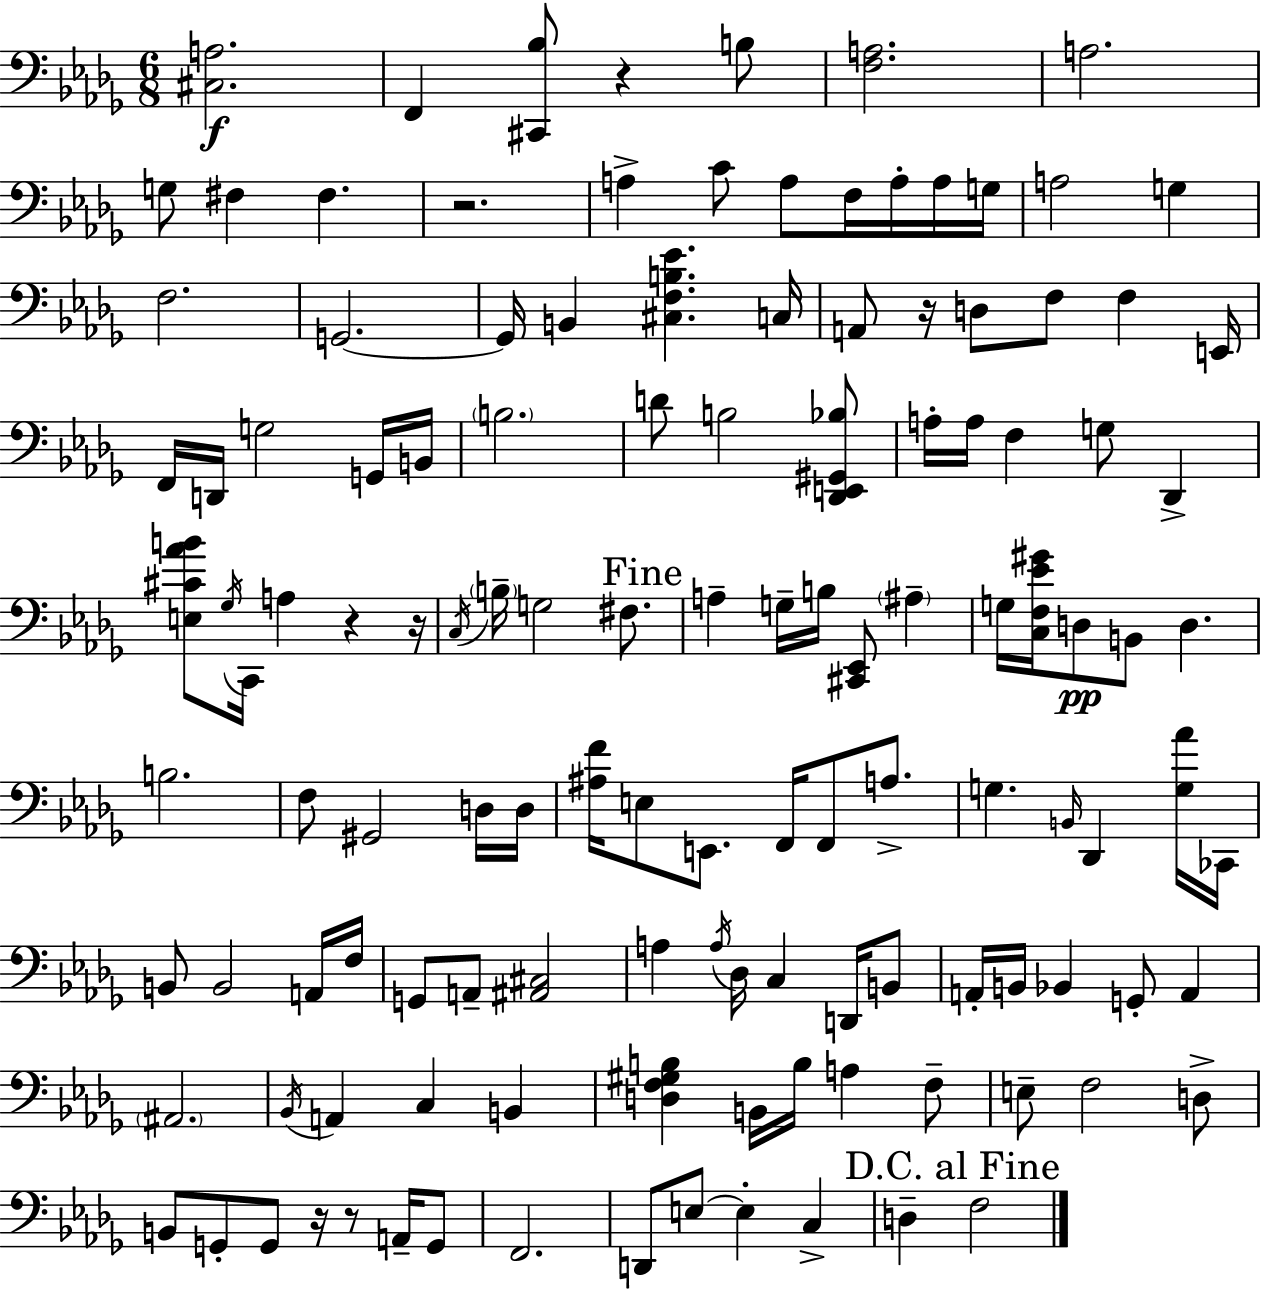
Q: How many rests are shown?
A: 7